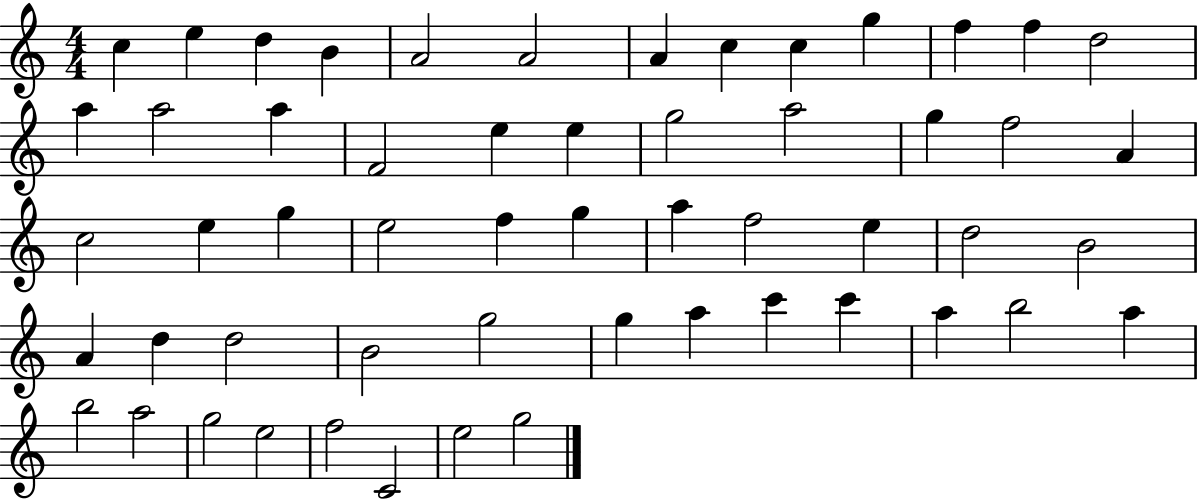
{
  \clef treble
  \numericTimeSignature
  \time 4/4
  \key c \major
  c''4 e''4 d''4 b'4 | a'2 a'2 | a'4 c''4 c''4 g''4 | f''4 f''4 d''2 | \break a''4 a''2 a''4 | f'2 e''4 e''4 | g''2 a''2 | g''4 f''2 a'4 | \break c''2 e''4 g''4 | e''2 f''4 g''4 | a''4 f''2 e''4 | d''2 b'2 | \break a'4 d''4 d''2 | b'2 g''2 | g''4 a''4 c'''4 c'''4 | a''4 b''2 a''4 | \break b''2 a''2 | g''2 e''2 | f''2 c'2 | e''2 g''2 | \break \bar "|."
}